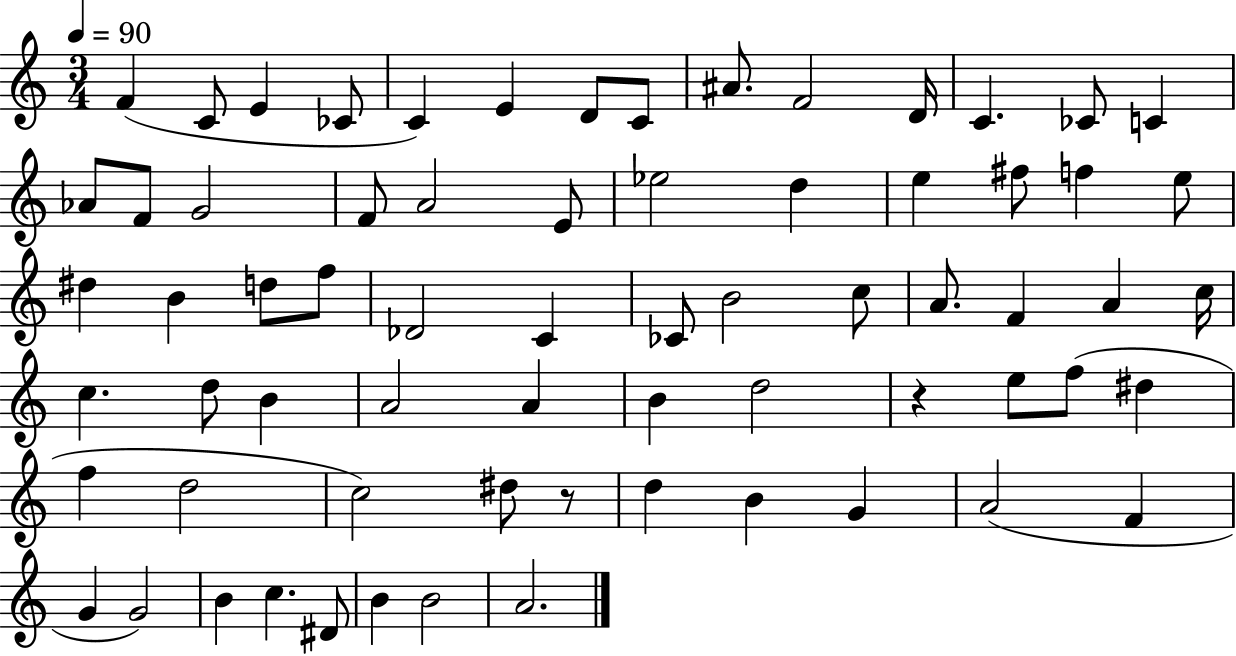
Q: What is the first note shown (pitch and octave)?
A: F4